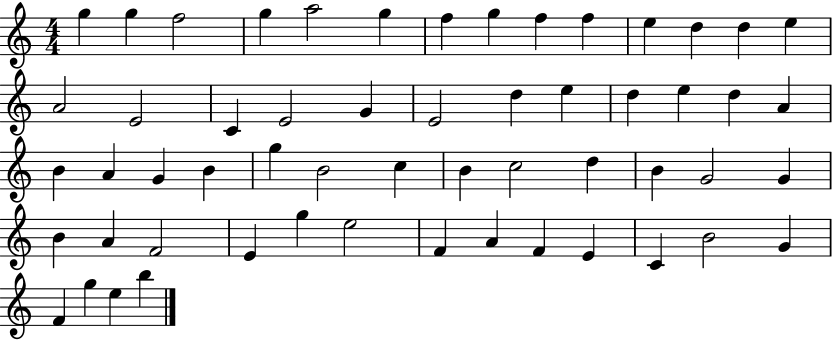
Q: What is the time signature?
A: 4/4